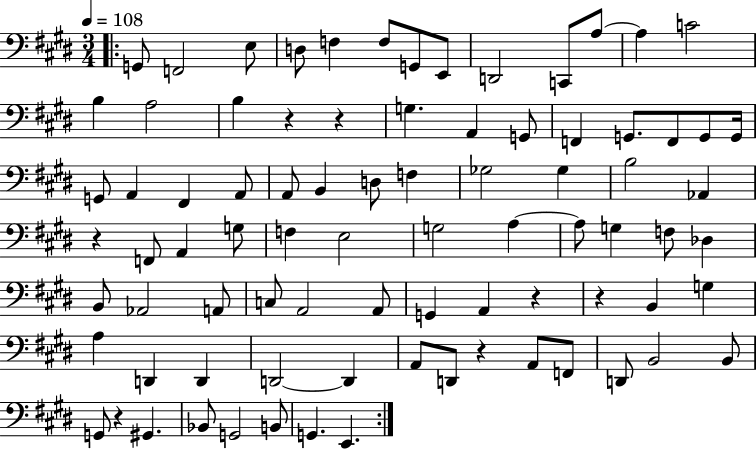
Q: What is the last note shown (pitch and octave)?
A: E2